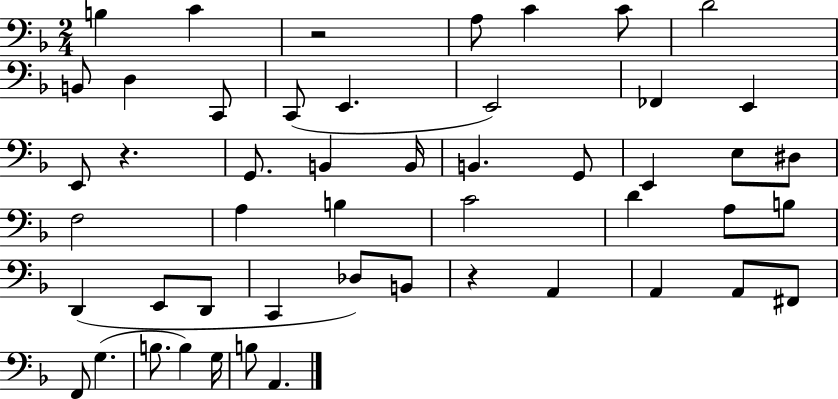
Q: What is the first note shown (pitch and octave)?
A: B3